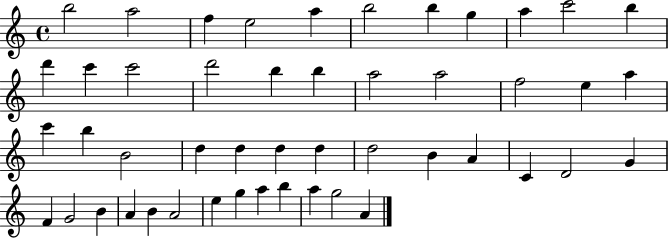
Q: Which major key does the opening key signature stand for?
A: C major